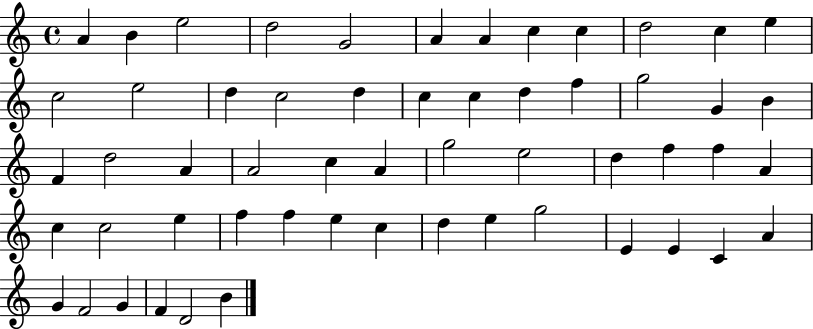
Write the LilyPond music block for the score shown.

{
  \clef treble
  \time 4/4
  \defaultTimeSignature
  \key c \major
  a'4 b'4 e''2 | d''2 g'2 | a'4 a'4 c''4 c''4 | d''2 c''4 e''4 | \break c''2 e''2 | d''4 c''2 d''4 | c''4 c''4 d''4 f''4 | g''2 g'4 b'4 | \break f'4 d''2 a'4 | a'2 c''4 a'4 | g''2 e''2 | d''4 f''4 f''4 a'4 | \break c''4 c''2 e''4 | f''4 f''4 e''4 c''4 | d''4 e''4 g''2 | e'4 e'4 c'4 a'4 | \break g'4 f'2 g'4 | f'4 d'2 b'4 | \bar "|."
}